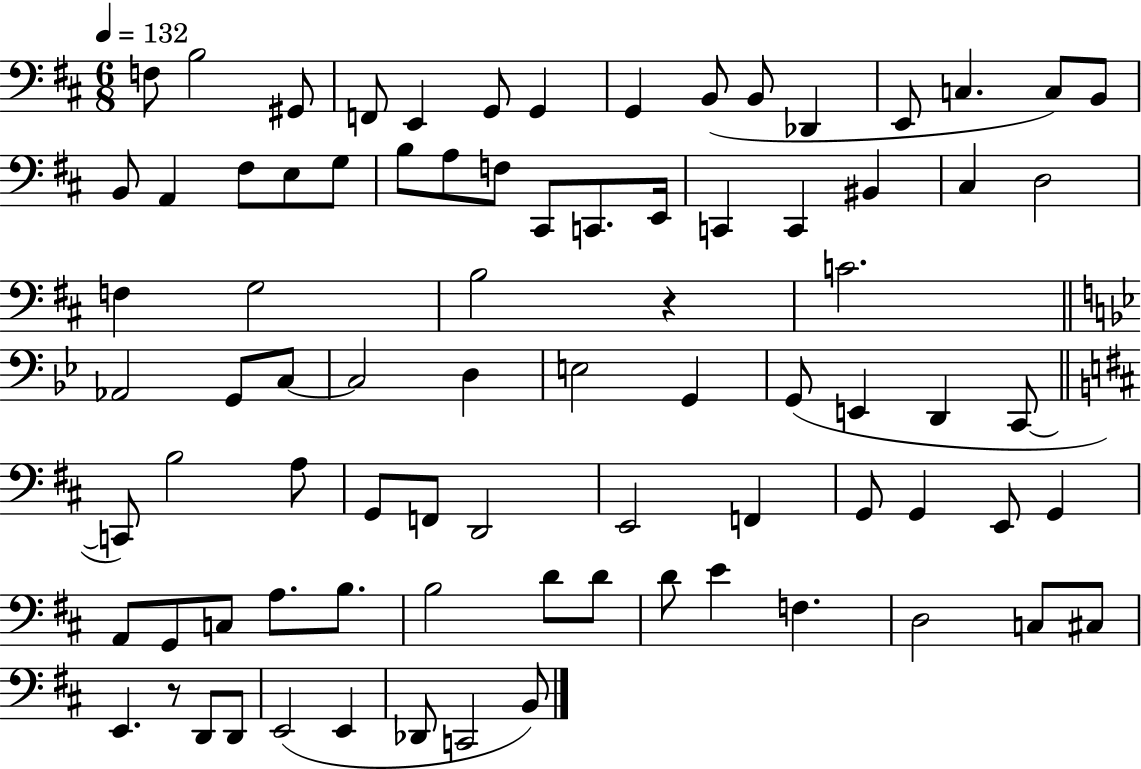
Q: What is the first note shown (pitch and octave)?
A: F3